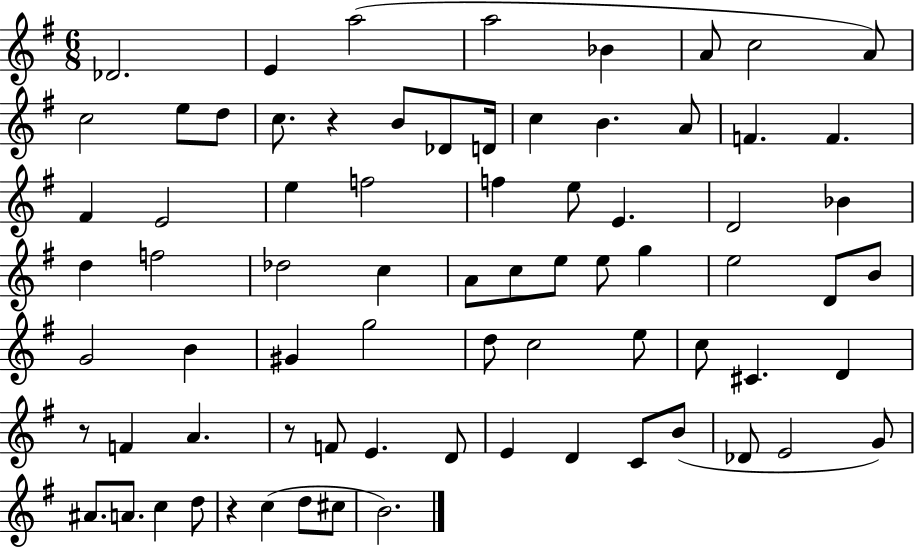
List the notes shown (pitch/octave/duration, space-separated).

Db4/h. E4/q A5/h A5/h Bb4/q A4/e C5/h A4/e C5/h E5/e D5/e C5/e. R/q B4/e Db4/e D4/s C5/q B4/q. A4/e F4/q. F4/q. F#4/q E4/h E5/q F5/h F5/q E5/e E4/q. D4/h Bb4/q D5/q F5/h Db5/h C5/q A4/e C5/e E5/e E5/e G5/q E5/h D4/e B4/e G4/h B4/q G#4/q G5/h D5/e C5/h E5/e C5/e C#4/q. D4/q R/e F4/q A4/q. R/e F4/e E4/q. D4/e E4/q D4/q C4/e B4/e Db4/e E4/h G4/e A#4/e. A4/e. C5/q D5/e R/q C5/q D5/e C#5/e B4/h.